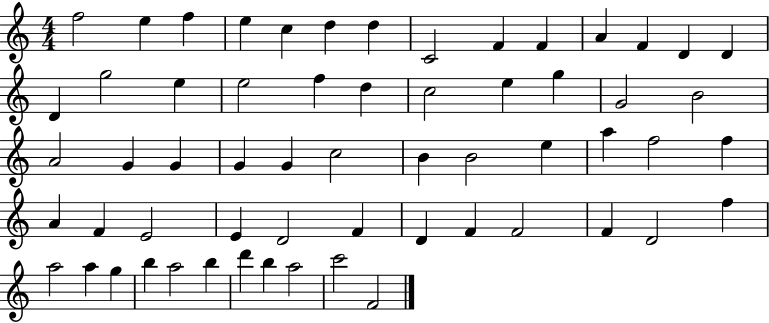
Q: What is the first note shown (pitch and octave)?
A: F5